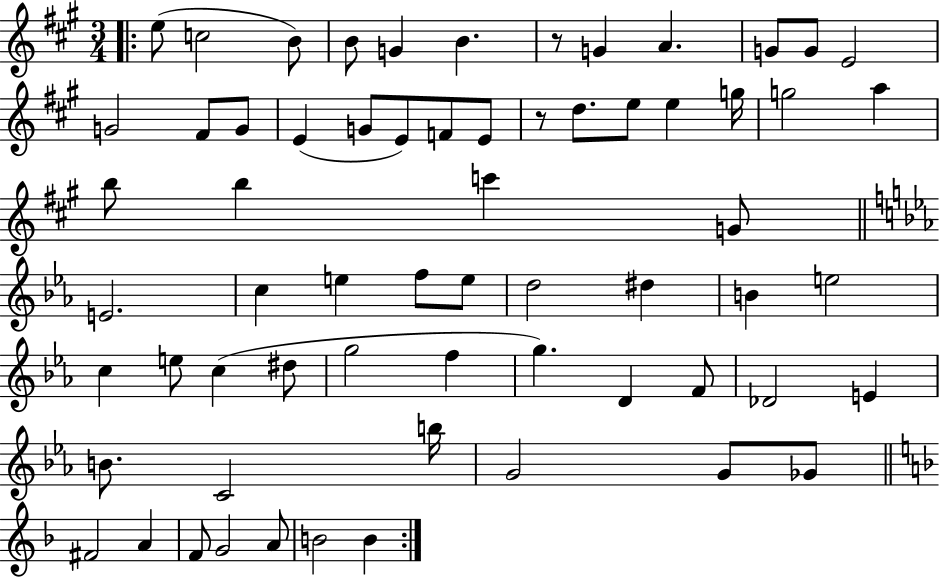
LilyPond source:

{
  \clef treble
  \numericTimeSignature
  \time 3/4
  \key a \major
  \repeat volta 2 { \bar ".|:" e''8( c''2 b'8) | b'8 g'4 b'4. | r8 g'4 a'4. | g'8 g'8 e'2 | \break g'2 fis'8 g'8 | e'4( g'8 e'8) f'8 e'8 | r8 d''8. e''8 e''4 g''16 | g''2 a''4 | \break b''8 b''4 c'''4 g'8 | \bar "||" \break \key ees \major e'2. | c''4 e''4 f''8 e''8 | d''2 dis''4 | b'4 e''2 | \break c''4 e''8 c''4( dis''8 | g''2 f''4 | g''4.) d'4 f'8 | des'2 e'4 | \break b'8. c'2 b''16 | g'2 g'8 ges'8 | \bar "||" \break \key d \minor fis'2 a'4 | f'8 g'2 a'8 | b'2 b'4 | }
}